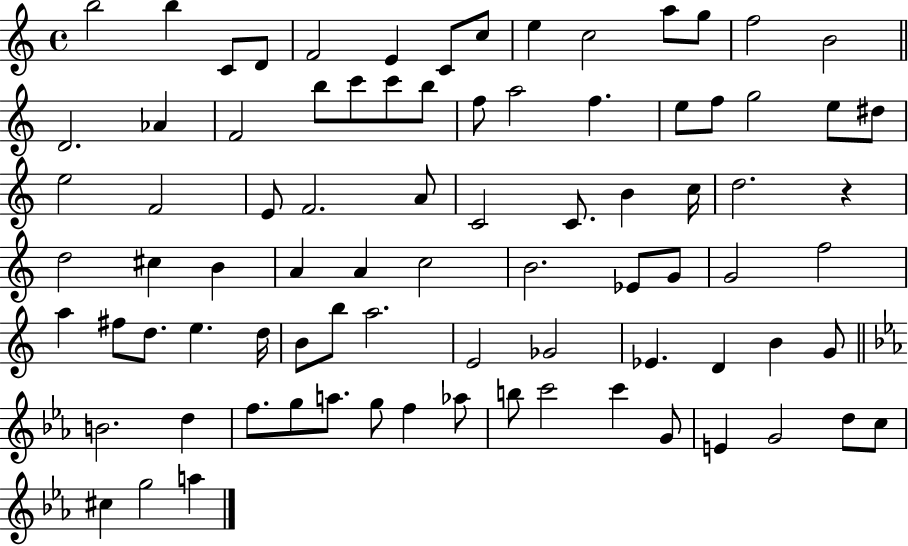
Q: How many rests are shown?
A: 1